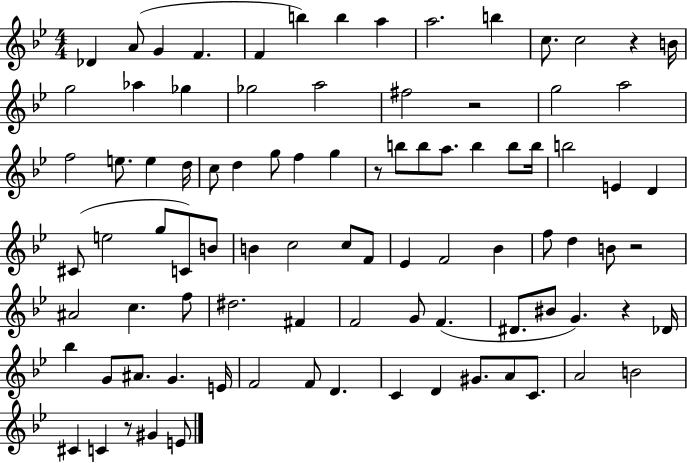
Db4/q A4/e G4/q F4/q. F4/q B5/q B5/q A5/q A5/h. B5/q C5/e. C5/h R/q B4/s G5/h Ab5/q Gb5/q Gb5/h A5/h F#5/h R/h G5/h A5/h F5/h E5/e. E5/q D5/s C5/e D5/q G5/e F5/q G5/q R/e B5/e B5/e A5/e. B5/q B5/e B5/s B5/h E4/q D4/q C#4/e E5/h G5/e C4/e B4/e B4/q C5/h C5/e F4/e Eb4/q F4/h Bb4/q F5/e D5/q B4/e R/h A#4/h C5/q. F5/e D#5/h. F#4/q F4/h G4/e F4/q. D#4/e. B#4/e G4/q. R/q Db4/s Bb5/q G4/e A#4/e. G4/q. E4/s F4/h F4/e D4/q. C4/q D4/q G#4/e. A4/e C4/e. A4/h B4/h C#4/q C4/q R/e G#4/q E4/e